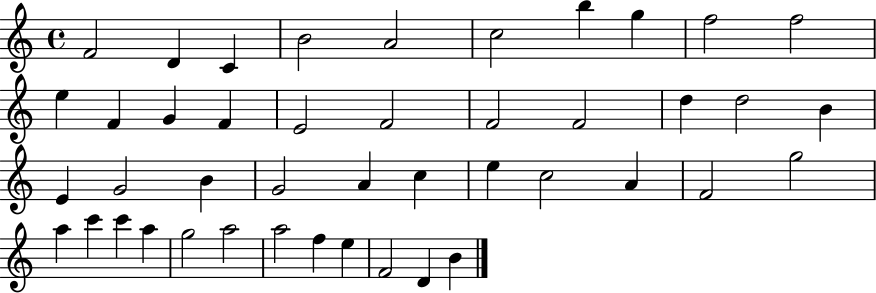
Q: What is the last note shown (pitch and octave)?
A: B4